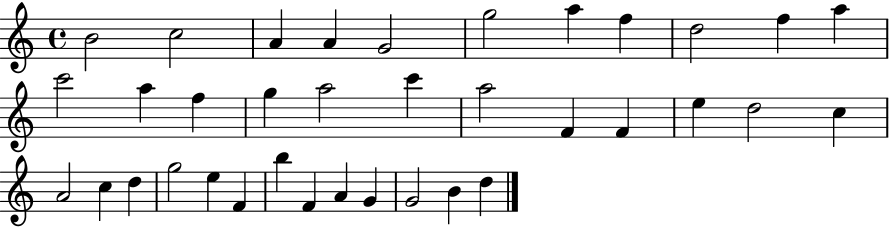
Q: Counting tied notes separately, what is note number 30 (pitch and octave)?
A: B5